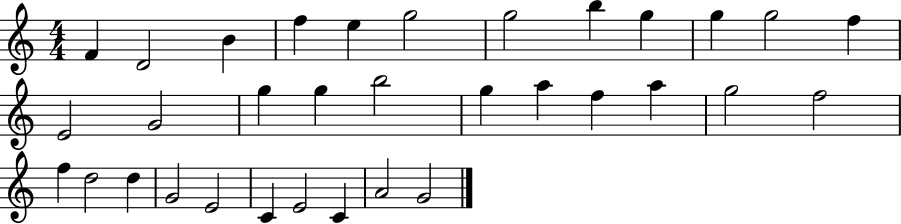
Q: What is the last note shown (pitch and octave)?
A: G4